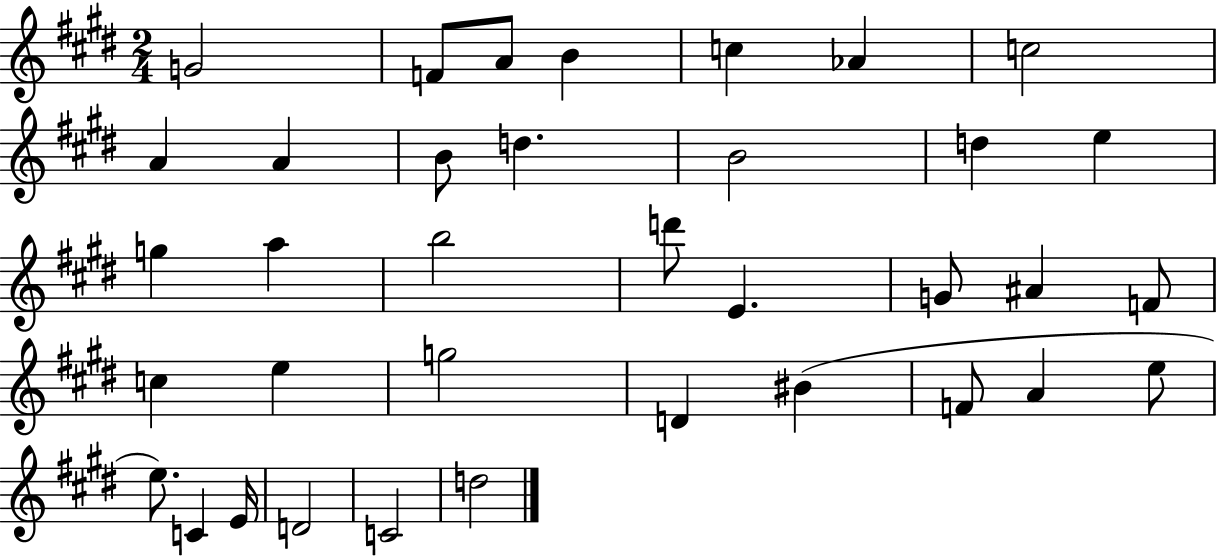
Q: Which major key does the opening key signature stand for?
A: E major